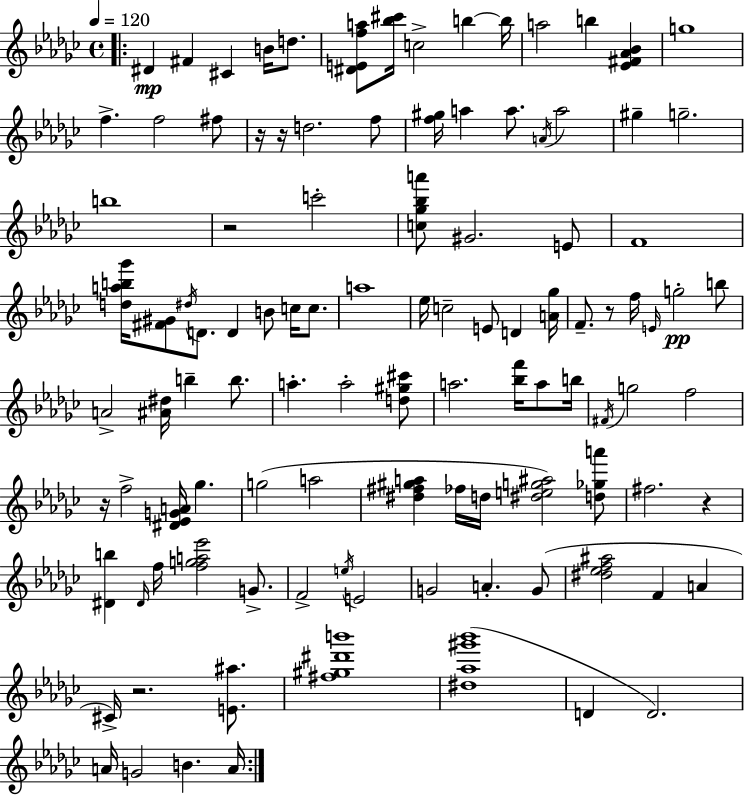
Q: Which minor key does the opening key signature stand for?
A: Eb minor